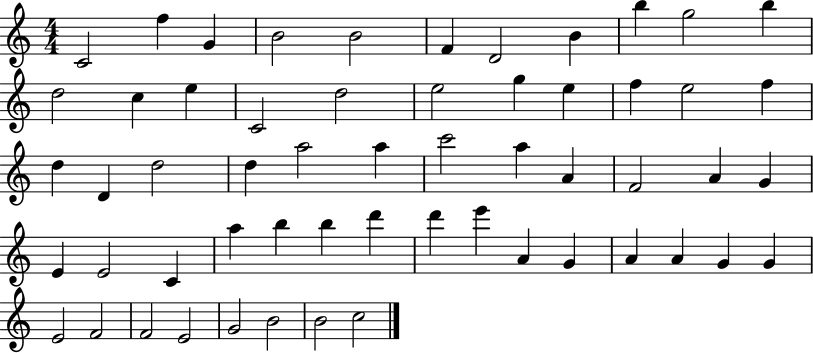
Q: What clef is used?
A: treble